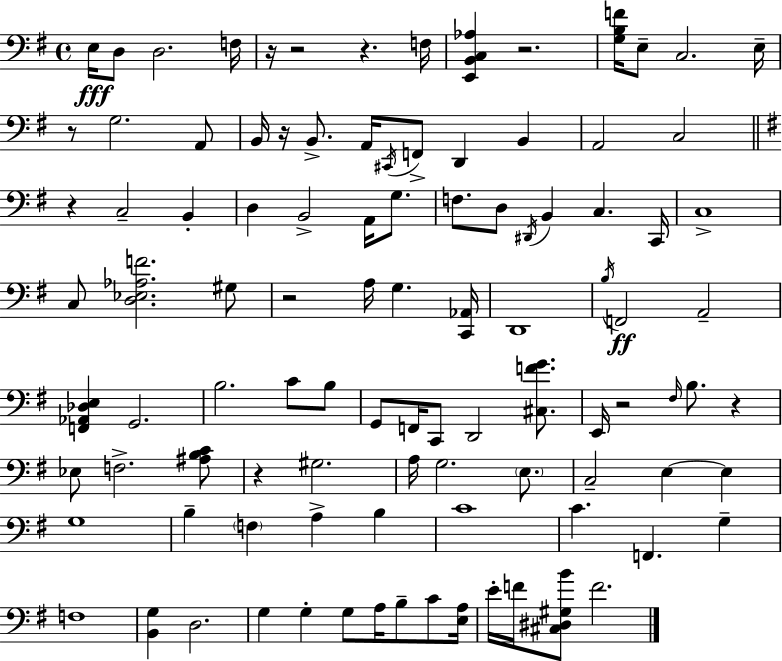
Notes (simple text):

E3/s D3/e D3/h. F3/s R/s R/h R/q. F3/s [E2,B2,C3,Ab3]/q R/h. [G3,B3,F4]/s E3/e C3/h. E3/s R/e G3/h. A2/e B2/s R/s B2/e. A2/s {C#2/s} F2/e D2/q B2/q A2/h C3/h R/q C3/h B2/q D3/q B2/h A2/s G3/e. F3/e. D3/e {D#2/s} B2/q C3/q. C2/s C3/w C3/e [D3,Eb3,Ab3,F4]/h. G#3/e R/h A3/s G3/q. [C2,Ab2]/s D2/w {B3/s} F2/h A2/h [F2,Ab2,Db3,E3]/q G2/h. B3/h. C4/e B3/e G2/e F2/s C2/e D2/h [C#3,F4,G4]/e. E2/s R/h {F#3/s} B3/e. R/q Eb3/e F3/h. [A#3,B3,C4]/e R/q G#3/h. A3/s G3/h. E3/e. C3/h E3/q E3/q G3/w B3/q F3/q A3/q B3/q C4/w C4/q. F2/q. G3/q F3/w [B2,G3]/q D3/h. G3/q G3/q G3/e A3/s B3/e C4/e [E3,A3]/s E4/s F4/s [C#3,D#3,G#3,B4]/e F4/h.